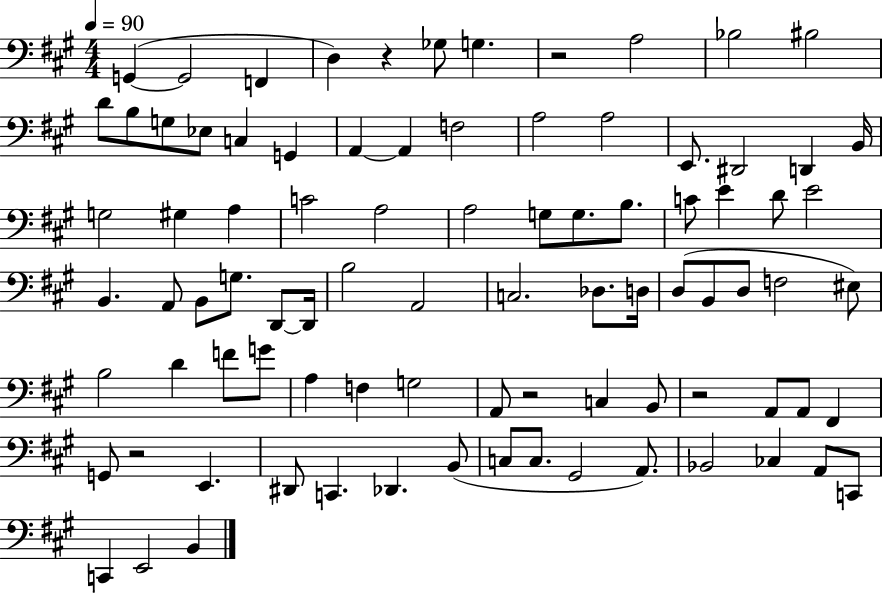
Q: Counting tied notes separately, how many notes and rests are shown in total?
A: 88